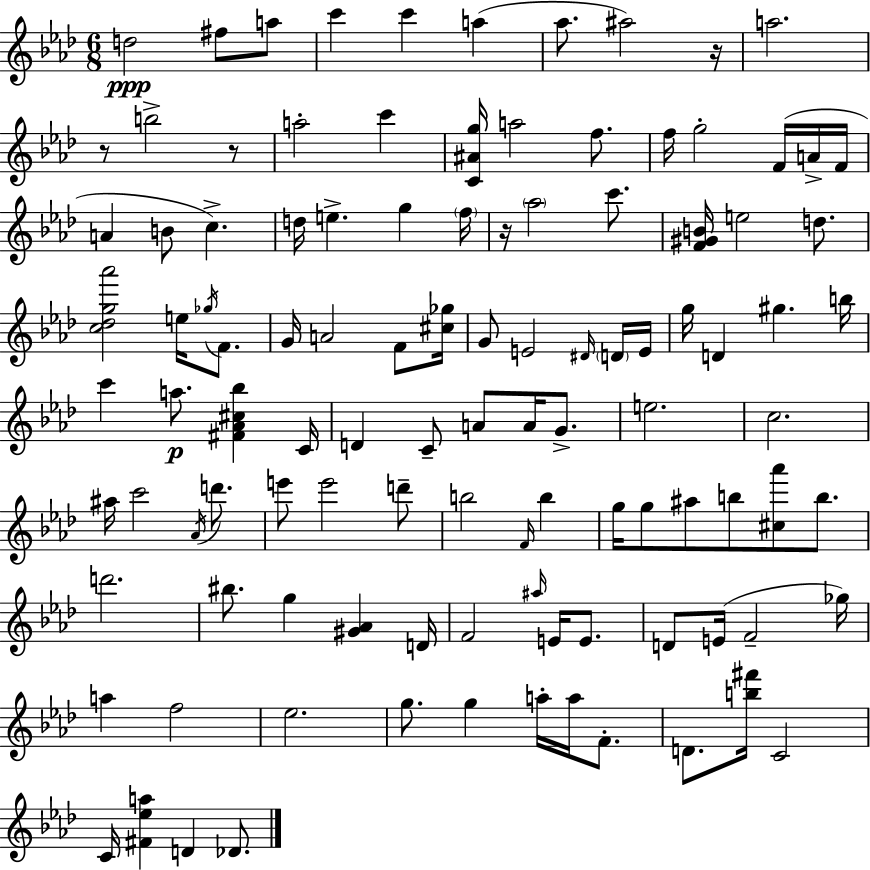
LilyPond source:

{
  \clef treble
  \numericTimeSignature
  \time 6/8
  \key f \minor
  d''2\ppp fis''8 a''8 | c'''4 c'''4 a''4( | aes''8. ais''2) r16 | a''2. | \break r8 b''2-> r8 | a''2-. c'''4 | <c' ais' g''>16 a''2 f''8. | f''16 g''2-. f'16( a'16-> f'16 | \break a'4 b'8 c''4.->) | d''16 e''4.-> g''4 \parenthesize f''16 | r16 \parenthesize aes''2 c'''8. | <f' gis' b'>16 e''2 d''8. | \break <c'' des'' g'' aes'''>2 e''16 \acciaccatura { ges''16 } f'8. | g'16 a'2 f'8 <cis'' ges''>16 | g'8 e'2 \grace { dis'16 } \parenthesize d'16 e'16 | g''16 d'4 gis''4. b''16 | \break c'''4 a''8.\p <fis' aes' cis'' bes''>4 c'16 | d'4 c'8-- a'8 a'16 g'8.-> | e''2. | c''2. | \break ais''16 c'''2 \acciaccatura { aes'16 } d'''8. | e'''8 e'''2 d'''8-- | b''2 \grace { f'16 } b''4 | g''16 g''8 ais''8 b''8 <cis'' aes'''>8 b''8. | \break d'''2. | bis''8. g''4 <gis' aes'>4 d'16 | f'2 \grace { ais''16 } e'16 e'8. | d'8 e'16( f'2-- ges''16) | \break a''4 f''2 | ees''2. | g''8. g''4 a''16-. a''16 f'8.-. | d'8. <b'' fis'''>16 c'2 | \break c'16 <fis' ees'' a''>4 d'4 des'8. | \bar "|."
}